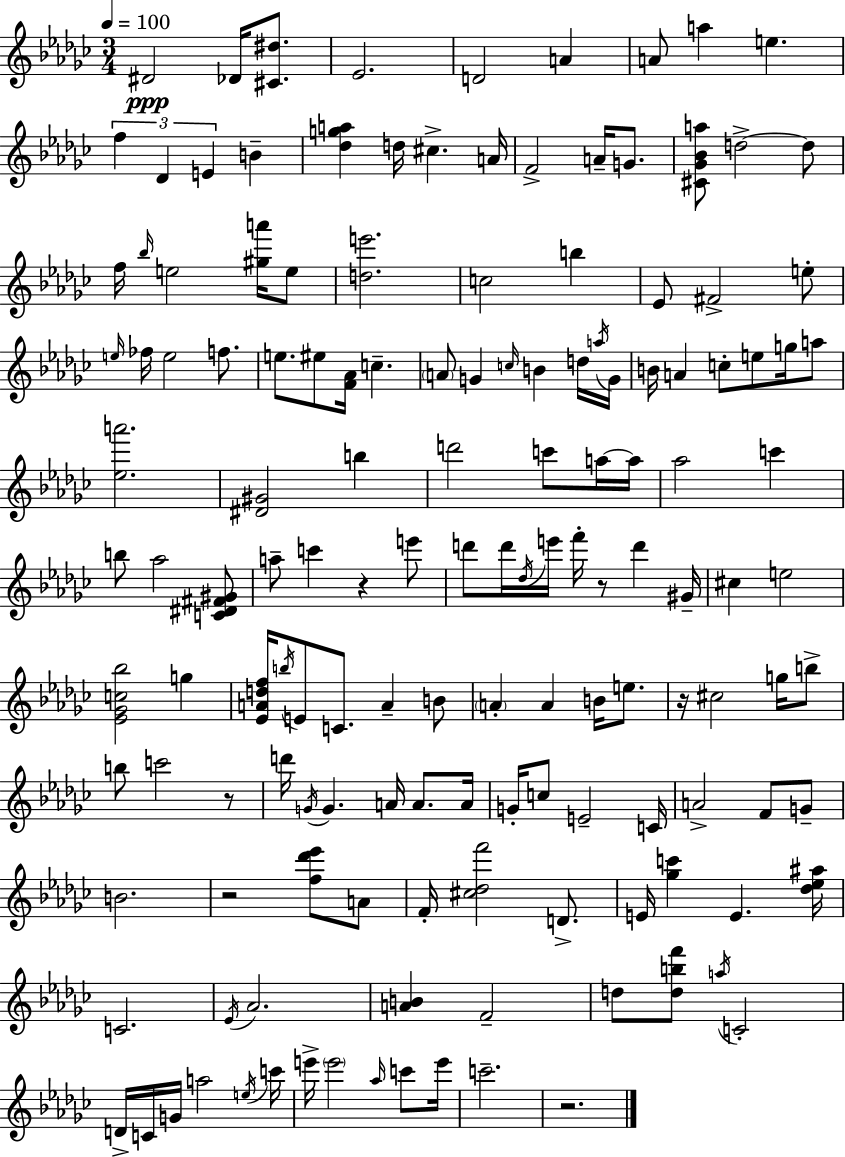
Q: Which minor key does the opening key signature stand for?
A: Eb minor